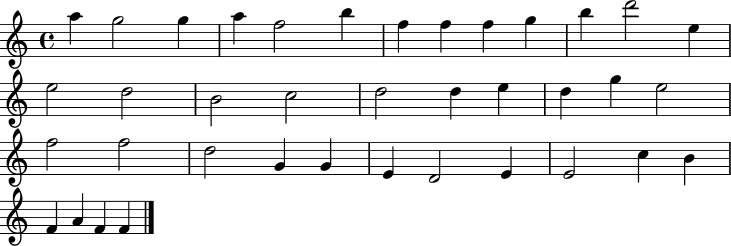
X:1
T:
M:C
L:1/8
K:C
a2 g4 g2 | a2 f4 b2 | f2 f2 f2 g2 | b2 d'4 e2 |
e4 d4 | B4 c4 | d4 d2 e2 | d2 g2 e4 |
f4 f4 | d4 G2 G2 | E2 D4 E2 | E4 c2 B2 |
F2 A2 F2 F2 |]